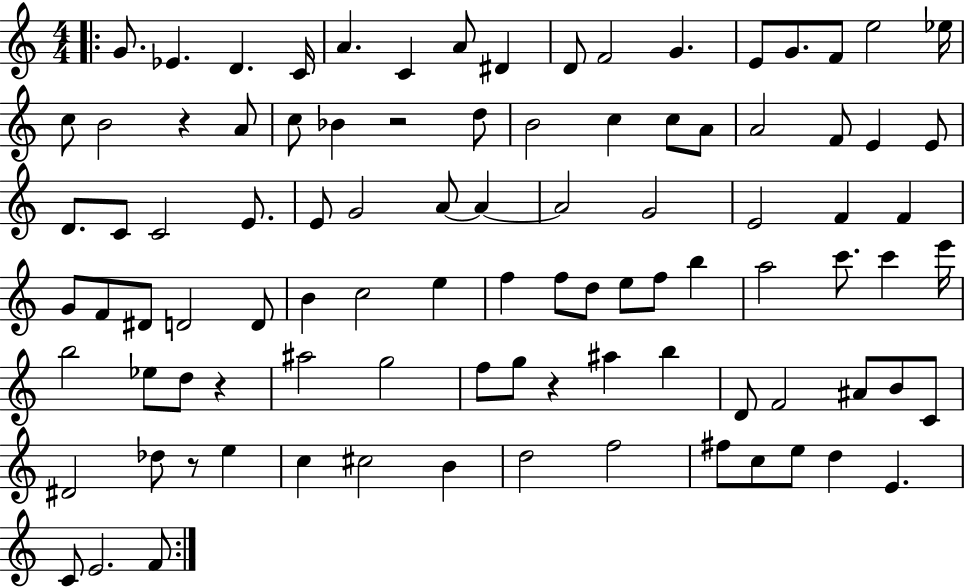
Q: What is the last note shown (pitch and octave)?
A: F4